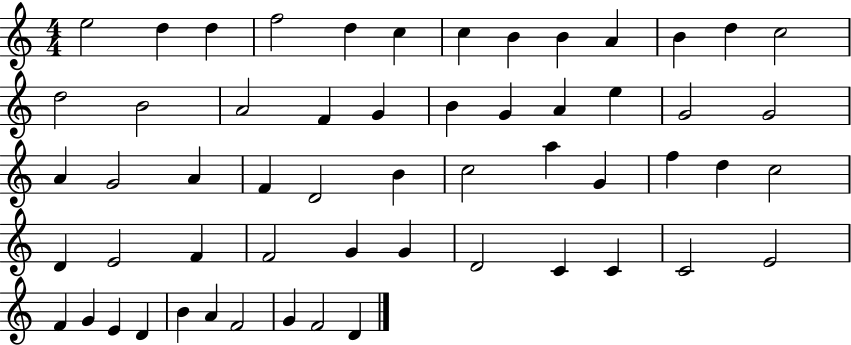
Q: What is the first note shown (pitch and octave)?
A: E5